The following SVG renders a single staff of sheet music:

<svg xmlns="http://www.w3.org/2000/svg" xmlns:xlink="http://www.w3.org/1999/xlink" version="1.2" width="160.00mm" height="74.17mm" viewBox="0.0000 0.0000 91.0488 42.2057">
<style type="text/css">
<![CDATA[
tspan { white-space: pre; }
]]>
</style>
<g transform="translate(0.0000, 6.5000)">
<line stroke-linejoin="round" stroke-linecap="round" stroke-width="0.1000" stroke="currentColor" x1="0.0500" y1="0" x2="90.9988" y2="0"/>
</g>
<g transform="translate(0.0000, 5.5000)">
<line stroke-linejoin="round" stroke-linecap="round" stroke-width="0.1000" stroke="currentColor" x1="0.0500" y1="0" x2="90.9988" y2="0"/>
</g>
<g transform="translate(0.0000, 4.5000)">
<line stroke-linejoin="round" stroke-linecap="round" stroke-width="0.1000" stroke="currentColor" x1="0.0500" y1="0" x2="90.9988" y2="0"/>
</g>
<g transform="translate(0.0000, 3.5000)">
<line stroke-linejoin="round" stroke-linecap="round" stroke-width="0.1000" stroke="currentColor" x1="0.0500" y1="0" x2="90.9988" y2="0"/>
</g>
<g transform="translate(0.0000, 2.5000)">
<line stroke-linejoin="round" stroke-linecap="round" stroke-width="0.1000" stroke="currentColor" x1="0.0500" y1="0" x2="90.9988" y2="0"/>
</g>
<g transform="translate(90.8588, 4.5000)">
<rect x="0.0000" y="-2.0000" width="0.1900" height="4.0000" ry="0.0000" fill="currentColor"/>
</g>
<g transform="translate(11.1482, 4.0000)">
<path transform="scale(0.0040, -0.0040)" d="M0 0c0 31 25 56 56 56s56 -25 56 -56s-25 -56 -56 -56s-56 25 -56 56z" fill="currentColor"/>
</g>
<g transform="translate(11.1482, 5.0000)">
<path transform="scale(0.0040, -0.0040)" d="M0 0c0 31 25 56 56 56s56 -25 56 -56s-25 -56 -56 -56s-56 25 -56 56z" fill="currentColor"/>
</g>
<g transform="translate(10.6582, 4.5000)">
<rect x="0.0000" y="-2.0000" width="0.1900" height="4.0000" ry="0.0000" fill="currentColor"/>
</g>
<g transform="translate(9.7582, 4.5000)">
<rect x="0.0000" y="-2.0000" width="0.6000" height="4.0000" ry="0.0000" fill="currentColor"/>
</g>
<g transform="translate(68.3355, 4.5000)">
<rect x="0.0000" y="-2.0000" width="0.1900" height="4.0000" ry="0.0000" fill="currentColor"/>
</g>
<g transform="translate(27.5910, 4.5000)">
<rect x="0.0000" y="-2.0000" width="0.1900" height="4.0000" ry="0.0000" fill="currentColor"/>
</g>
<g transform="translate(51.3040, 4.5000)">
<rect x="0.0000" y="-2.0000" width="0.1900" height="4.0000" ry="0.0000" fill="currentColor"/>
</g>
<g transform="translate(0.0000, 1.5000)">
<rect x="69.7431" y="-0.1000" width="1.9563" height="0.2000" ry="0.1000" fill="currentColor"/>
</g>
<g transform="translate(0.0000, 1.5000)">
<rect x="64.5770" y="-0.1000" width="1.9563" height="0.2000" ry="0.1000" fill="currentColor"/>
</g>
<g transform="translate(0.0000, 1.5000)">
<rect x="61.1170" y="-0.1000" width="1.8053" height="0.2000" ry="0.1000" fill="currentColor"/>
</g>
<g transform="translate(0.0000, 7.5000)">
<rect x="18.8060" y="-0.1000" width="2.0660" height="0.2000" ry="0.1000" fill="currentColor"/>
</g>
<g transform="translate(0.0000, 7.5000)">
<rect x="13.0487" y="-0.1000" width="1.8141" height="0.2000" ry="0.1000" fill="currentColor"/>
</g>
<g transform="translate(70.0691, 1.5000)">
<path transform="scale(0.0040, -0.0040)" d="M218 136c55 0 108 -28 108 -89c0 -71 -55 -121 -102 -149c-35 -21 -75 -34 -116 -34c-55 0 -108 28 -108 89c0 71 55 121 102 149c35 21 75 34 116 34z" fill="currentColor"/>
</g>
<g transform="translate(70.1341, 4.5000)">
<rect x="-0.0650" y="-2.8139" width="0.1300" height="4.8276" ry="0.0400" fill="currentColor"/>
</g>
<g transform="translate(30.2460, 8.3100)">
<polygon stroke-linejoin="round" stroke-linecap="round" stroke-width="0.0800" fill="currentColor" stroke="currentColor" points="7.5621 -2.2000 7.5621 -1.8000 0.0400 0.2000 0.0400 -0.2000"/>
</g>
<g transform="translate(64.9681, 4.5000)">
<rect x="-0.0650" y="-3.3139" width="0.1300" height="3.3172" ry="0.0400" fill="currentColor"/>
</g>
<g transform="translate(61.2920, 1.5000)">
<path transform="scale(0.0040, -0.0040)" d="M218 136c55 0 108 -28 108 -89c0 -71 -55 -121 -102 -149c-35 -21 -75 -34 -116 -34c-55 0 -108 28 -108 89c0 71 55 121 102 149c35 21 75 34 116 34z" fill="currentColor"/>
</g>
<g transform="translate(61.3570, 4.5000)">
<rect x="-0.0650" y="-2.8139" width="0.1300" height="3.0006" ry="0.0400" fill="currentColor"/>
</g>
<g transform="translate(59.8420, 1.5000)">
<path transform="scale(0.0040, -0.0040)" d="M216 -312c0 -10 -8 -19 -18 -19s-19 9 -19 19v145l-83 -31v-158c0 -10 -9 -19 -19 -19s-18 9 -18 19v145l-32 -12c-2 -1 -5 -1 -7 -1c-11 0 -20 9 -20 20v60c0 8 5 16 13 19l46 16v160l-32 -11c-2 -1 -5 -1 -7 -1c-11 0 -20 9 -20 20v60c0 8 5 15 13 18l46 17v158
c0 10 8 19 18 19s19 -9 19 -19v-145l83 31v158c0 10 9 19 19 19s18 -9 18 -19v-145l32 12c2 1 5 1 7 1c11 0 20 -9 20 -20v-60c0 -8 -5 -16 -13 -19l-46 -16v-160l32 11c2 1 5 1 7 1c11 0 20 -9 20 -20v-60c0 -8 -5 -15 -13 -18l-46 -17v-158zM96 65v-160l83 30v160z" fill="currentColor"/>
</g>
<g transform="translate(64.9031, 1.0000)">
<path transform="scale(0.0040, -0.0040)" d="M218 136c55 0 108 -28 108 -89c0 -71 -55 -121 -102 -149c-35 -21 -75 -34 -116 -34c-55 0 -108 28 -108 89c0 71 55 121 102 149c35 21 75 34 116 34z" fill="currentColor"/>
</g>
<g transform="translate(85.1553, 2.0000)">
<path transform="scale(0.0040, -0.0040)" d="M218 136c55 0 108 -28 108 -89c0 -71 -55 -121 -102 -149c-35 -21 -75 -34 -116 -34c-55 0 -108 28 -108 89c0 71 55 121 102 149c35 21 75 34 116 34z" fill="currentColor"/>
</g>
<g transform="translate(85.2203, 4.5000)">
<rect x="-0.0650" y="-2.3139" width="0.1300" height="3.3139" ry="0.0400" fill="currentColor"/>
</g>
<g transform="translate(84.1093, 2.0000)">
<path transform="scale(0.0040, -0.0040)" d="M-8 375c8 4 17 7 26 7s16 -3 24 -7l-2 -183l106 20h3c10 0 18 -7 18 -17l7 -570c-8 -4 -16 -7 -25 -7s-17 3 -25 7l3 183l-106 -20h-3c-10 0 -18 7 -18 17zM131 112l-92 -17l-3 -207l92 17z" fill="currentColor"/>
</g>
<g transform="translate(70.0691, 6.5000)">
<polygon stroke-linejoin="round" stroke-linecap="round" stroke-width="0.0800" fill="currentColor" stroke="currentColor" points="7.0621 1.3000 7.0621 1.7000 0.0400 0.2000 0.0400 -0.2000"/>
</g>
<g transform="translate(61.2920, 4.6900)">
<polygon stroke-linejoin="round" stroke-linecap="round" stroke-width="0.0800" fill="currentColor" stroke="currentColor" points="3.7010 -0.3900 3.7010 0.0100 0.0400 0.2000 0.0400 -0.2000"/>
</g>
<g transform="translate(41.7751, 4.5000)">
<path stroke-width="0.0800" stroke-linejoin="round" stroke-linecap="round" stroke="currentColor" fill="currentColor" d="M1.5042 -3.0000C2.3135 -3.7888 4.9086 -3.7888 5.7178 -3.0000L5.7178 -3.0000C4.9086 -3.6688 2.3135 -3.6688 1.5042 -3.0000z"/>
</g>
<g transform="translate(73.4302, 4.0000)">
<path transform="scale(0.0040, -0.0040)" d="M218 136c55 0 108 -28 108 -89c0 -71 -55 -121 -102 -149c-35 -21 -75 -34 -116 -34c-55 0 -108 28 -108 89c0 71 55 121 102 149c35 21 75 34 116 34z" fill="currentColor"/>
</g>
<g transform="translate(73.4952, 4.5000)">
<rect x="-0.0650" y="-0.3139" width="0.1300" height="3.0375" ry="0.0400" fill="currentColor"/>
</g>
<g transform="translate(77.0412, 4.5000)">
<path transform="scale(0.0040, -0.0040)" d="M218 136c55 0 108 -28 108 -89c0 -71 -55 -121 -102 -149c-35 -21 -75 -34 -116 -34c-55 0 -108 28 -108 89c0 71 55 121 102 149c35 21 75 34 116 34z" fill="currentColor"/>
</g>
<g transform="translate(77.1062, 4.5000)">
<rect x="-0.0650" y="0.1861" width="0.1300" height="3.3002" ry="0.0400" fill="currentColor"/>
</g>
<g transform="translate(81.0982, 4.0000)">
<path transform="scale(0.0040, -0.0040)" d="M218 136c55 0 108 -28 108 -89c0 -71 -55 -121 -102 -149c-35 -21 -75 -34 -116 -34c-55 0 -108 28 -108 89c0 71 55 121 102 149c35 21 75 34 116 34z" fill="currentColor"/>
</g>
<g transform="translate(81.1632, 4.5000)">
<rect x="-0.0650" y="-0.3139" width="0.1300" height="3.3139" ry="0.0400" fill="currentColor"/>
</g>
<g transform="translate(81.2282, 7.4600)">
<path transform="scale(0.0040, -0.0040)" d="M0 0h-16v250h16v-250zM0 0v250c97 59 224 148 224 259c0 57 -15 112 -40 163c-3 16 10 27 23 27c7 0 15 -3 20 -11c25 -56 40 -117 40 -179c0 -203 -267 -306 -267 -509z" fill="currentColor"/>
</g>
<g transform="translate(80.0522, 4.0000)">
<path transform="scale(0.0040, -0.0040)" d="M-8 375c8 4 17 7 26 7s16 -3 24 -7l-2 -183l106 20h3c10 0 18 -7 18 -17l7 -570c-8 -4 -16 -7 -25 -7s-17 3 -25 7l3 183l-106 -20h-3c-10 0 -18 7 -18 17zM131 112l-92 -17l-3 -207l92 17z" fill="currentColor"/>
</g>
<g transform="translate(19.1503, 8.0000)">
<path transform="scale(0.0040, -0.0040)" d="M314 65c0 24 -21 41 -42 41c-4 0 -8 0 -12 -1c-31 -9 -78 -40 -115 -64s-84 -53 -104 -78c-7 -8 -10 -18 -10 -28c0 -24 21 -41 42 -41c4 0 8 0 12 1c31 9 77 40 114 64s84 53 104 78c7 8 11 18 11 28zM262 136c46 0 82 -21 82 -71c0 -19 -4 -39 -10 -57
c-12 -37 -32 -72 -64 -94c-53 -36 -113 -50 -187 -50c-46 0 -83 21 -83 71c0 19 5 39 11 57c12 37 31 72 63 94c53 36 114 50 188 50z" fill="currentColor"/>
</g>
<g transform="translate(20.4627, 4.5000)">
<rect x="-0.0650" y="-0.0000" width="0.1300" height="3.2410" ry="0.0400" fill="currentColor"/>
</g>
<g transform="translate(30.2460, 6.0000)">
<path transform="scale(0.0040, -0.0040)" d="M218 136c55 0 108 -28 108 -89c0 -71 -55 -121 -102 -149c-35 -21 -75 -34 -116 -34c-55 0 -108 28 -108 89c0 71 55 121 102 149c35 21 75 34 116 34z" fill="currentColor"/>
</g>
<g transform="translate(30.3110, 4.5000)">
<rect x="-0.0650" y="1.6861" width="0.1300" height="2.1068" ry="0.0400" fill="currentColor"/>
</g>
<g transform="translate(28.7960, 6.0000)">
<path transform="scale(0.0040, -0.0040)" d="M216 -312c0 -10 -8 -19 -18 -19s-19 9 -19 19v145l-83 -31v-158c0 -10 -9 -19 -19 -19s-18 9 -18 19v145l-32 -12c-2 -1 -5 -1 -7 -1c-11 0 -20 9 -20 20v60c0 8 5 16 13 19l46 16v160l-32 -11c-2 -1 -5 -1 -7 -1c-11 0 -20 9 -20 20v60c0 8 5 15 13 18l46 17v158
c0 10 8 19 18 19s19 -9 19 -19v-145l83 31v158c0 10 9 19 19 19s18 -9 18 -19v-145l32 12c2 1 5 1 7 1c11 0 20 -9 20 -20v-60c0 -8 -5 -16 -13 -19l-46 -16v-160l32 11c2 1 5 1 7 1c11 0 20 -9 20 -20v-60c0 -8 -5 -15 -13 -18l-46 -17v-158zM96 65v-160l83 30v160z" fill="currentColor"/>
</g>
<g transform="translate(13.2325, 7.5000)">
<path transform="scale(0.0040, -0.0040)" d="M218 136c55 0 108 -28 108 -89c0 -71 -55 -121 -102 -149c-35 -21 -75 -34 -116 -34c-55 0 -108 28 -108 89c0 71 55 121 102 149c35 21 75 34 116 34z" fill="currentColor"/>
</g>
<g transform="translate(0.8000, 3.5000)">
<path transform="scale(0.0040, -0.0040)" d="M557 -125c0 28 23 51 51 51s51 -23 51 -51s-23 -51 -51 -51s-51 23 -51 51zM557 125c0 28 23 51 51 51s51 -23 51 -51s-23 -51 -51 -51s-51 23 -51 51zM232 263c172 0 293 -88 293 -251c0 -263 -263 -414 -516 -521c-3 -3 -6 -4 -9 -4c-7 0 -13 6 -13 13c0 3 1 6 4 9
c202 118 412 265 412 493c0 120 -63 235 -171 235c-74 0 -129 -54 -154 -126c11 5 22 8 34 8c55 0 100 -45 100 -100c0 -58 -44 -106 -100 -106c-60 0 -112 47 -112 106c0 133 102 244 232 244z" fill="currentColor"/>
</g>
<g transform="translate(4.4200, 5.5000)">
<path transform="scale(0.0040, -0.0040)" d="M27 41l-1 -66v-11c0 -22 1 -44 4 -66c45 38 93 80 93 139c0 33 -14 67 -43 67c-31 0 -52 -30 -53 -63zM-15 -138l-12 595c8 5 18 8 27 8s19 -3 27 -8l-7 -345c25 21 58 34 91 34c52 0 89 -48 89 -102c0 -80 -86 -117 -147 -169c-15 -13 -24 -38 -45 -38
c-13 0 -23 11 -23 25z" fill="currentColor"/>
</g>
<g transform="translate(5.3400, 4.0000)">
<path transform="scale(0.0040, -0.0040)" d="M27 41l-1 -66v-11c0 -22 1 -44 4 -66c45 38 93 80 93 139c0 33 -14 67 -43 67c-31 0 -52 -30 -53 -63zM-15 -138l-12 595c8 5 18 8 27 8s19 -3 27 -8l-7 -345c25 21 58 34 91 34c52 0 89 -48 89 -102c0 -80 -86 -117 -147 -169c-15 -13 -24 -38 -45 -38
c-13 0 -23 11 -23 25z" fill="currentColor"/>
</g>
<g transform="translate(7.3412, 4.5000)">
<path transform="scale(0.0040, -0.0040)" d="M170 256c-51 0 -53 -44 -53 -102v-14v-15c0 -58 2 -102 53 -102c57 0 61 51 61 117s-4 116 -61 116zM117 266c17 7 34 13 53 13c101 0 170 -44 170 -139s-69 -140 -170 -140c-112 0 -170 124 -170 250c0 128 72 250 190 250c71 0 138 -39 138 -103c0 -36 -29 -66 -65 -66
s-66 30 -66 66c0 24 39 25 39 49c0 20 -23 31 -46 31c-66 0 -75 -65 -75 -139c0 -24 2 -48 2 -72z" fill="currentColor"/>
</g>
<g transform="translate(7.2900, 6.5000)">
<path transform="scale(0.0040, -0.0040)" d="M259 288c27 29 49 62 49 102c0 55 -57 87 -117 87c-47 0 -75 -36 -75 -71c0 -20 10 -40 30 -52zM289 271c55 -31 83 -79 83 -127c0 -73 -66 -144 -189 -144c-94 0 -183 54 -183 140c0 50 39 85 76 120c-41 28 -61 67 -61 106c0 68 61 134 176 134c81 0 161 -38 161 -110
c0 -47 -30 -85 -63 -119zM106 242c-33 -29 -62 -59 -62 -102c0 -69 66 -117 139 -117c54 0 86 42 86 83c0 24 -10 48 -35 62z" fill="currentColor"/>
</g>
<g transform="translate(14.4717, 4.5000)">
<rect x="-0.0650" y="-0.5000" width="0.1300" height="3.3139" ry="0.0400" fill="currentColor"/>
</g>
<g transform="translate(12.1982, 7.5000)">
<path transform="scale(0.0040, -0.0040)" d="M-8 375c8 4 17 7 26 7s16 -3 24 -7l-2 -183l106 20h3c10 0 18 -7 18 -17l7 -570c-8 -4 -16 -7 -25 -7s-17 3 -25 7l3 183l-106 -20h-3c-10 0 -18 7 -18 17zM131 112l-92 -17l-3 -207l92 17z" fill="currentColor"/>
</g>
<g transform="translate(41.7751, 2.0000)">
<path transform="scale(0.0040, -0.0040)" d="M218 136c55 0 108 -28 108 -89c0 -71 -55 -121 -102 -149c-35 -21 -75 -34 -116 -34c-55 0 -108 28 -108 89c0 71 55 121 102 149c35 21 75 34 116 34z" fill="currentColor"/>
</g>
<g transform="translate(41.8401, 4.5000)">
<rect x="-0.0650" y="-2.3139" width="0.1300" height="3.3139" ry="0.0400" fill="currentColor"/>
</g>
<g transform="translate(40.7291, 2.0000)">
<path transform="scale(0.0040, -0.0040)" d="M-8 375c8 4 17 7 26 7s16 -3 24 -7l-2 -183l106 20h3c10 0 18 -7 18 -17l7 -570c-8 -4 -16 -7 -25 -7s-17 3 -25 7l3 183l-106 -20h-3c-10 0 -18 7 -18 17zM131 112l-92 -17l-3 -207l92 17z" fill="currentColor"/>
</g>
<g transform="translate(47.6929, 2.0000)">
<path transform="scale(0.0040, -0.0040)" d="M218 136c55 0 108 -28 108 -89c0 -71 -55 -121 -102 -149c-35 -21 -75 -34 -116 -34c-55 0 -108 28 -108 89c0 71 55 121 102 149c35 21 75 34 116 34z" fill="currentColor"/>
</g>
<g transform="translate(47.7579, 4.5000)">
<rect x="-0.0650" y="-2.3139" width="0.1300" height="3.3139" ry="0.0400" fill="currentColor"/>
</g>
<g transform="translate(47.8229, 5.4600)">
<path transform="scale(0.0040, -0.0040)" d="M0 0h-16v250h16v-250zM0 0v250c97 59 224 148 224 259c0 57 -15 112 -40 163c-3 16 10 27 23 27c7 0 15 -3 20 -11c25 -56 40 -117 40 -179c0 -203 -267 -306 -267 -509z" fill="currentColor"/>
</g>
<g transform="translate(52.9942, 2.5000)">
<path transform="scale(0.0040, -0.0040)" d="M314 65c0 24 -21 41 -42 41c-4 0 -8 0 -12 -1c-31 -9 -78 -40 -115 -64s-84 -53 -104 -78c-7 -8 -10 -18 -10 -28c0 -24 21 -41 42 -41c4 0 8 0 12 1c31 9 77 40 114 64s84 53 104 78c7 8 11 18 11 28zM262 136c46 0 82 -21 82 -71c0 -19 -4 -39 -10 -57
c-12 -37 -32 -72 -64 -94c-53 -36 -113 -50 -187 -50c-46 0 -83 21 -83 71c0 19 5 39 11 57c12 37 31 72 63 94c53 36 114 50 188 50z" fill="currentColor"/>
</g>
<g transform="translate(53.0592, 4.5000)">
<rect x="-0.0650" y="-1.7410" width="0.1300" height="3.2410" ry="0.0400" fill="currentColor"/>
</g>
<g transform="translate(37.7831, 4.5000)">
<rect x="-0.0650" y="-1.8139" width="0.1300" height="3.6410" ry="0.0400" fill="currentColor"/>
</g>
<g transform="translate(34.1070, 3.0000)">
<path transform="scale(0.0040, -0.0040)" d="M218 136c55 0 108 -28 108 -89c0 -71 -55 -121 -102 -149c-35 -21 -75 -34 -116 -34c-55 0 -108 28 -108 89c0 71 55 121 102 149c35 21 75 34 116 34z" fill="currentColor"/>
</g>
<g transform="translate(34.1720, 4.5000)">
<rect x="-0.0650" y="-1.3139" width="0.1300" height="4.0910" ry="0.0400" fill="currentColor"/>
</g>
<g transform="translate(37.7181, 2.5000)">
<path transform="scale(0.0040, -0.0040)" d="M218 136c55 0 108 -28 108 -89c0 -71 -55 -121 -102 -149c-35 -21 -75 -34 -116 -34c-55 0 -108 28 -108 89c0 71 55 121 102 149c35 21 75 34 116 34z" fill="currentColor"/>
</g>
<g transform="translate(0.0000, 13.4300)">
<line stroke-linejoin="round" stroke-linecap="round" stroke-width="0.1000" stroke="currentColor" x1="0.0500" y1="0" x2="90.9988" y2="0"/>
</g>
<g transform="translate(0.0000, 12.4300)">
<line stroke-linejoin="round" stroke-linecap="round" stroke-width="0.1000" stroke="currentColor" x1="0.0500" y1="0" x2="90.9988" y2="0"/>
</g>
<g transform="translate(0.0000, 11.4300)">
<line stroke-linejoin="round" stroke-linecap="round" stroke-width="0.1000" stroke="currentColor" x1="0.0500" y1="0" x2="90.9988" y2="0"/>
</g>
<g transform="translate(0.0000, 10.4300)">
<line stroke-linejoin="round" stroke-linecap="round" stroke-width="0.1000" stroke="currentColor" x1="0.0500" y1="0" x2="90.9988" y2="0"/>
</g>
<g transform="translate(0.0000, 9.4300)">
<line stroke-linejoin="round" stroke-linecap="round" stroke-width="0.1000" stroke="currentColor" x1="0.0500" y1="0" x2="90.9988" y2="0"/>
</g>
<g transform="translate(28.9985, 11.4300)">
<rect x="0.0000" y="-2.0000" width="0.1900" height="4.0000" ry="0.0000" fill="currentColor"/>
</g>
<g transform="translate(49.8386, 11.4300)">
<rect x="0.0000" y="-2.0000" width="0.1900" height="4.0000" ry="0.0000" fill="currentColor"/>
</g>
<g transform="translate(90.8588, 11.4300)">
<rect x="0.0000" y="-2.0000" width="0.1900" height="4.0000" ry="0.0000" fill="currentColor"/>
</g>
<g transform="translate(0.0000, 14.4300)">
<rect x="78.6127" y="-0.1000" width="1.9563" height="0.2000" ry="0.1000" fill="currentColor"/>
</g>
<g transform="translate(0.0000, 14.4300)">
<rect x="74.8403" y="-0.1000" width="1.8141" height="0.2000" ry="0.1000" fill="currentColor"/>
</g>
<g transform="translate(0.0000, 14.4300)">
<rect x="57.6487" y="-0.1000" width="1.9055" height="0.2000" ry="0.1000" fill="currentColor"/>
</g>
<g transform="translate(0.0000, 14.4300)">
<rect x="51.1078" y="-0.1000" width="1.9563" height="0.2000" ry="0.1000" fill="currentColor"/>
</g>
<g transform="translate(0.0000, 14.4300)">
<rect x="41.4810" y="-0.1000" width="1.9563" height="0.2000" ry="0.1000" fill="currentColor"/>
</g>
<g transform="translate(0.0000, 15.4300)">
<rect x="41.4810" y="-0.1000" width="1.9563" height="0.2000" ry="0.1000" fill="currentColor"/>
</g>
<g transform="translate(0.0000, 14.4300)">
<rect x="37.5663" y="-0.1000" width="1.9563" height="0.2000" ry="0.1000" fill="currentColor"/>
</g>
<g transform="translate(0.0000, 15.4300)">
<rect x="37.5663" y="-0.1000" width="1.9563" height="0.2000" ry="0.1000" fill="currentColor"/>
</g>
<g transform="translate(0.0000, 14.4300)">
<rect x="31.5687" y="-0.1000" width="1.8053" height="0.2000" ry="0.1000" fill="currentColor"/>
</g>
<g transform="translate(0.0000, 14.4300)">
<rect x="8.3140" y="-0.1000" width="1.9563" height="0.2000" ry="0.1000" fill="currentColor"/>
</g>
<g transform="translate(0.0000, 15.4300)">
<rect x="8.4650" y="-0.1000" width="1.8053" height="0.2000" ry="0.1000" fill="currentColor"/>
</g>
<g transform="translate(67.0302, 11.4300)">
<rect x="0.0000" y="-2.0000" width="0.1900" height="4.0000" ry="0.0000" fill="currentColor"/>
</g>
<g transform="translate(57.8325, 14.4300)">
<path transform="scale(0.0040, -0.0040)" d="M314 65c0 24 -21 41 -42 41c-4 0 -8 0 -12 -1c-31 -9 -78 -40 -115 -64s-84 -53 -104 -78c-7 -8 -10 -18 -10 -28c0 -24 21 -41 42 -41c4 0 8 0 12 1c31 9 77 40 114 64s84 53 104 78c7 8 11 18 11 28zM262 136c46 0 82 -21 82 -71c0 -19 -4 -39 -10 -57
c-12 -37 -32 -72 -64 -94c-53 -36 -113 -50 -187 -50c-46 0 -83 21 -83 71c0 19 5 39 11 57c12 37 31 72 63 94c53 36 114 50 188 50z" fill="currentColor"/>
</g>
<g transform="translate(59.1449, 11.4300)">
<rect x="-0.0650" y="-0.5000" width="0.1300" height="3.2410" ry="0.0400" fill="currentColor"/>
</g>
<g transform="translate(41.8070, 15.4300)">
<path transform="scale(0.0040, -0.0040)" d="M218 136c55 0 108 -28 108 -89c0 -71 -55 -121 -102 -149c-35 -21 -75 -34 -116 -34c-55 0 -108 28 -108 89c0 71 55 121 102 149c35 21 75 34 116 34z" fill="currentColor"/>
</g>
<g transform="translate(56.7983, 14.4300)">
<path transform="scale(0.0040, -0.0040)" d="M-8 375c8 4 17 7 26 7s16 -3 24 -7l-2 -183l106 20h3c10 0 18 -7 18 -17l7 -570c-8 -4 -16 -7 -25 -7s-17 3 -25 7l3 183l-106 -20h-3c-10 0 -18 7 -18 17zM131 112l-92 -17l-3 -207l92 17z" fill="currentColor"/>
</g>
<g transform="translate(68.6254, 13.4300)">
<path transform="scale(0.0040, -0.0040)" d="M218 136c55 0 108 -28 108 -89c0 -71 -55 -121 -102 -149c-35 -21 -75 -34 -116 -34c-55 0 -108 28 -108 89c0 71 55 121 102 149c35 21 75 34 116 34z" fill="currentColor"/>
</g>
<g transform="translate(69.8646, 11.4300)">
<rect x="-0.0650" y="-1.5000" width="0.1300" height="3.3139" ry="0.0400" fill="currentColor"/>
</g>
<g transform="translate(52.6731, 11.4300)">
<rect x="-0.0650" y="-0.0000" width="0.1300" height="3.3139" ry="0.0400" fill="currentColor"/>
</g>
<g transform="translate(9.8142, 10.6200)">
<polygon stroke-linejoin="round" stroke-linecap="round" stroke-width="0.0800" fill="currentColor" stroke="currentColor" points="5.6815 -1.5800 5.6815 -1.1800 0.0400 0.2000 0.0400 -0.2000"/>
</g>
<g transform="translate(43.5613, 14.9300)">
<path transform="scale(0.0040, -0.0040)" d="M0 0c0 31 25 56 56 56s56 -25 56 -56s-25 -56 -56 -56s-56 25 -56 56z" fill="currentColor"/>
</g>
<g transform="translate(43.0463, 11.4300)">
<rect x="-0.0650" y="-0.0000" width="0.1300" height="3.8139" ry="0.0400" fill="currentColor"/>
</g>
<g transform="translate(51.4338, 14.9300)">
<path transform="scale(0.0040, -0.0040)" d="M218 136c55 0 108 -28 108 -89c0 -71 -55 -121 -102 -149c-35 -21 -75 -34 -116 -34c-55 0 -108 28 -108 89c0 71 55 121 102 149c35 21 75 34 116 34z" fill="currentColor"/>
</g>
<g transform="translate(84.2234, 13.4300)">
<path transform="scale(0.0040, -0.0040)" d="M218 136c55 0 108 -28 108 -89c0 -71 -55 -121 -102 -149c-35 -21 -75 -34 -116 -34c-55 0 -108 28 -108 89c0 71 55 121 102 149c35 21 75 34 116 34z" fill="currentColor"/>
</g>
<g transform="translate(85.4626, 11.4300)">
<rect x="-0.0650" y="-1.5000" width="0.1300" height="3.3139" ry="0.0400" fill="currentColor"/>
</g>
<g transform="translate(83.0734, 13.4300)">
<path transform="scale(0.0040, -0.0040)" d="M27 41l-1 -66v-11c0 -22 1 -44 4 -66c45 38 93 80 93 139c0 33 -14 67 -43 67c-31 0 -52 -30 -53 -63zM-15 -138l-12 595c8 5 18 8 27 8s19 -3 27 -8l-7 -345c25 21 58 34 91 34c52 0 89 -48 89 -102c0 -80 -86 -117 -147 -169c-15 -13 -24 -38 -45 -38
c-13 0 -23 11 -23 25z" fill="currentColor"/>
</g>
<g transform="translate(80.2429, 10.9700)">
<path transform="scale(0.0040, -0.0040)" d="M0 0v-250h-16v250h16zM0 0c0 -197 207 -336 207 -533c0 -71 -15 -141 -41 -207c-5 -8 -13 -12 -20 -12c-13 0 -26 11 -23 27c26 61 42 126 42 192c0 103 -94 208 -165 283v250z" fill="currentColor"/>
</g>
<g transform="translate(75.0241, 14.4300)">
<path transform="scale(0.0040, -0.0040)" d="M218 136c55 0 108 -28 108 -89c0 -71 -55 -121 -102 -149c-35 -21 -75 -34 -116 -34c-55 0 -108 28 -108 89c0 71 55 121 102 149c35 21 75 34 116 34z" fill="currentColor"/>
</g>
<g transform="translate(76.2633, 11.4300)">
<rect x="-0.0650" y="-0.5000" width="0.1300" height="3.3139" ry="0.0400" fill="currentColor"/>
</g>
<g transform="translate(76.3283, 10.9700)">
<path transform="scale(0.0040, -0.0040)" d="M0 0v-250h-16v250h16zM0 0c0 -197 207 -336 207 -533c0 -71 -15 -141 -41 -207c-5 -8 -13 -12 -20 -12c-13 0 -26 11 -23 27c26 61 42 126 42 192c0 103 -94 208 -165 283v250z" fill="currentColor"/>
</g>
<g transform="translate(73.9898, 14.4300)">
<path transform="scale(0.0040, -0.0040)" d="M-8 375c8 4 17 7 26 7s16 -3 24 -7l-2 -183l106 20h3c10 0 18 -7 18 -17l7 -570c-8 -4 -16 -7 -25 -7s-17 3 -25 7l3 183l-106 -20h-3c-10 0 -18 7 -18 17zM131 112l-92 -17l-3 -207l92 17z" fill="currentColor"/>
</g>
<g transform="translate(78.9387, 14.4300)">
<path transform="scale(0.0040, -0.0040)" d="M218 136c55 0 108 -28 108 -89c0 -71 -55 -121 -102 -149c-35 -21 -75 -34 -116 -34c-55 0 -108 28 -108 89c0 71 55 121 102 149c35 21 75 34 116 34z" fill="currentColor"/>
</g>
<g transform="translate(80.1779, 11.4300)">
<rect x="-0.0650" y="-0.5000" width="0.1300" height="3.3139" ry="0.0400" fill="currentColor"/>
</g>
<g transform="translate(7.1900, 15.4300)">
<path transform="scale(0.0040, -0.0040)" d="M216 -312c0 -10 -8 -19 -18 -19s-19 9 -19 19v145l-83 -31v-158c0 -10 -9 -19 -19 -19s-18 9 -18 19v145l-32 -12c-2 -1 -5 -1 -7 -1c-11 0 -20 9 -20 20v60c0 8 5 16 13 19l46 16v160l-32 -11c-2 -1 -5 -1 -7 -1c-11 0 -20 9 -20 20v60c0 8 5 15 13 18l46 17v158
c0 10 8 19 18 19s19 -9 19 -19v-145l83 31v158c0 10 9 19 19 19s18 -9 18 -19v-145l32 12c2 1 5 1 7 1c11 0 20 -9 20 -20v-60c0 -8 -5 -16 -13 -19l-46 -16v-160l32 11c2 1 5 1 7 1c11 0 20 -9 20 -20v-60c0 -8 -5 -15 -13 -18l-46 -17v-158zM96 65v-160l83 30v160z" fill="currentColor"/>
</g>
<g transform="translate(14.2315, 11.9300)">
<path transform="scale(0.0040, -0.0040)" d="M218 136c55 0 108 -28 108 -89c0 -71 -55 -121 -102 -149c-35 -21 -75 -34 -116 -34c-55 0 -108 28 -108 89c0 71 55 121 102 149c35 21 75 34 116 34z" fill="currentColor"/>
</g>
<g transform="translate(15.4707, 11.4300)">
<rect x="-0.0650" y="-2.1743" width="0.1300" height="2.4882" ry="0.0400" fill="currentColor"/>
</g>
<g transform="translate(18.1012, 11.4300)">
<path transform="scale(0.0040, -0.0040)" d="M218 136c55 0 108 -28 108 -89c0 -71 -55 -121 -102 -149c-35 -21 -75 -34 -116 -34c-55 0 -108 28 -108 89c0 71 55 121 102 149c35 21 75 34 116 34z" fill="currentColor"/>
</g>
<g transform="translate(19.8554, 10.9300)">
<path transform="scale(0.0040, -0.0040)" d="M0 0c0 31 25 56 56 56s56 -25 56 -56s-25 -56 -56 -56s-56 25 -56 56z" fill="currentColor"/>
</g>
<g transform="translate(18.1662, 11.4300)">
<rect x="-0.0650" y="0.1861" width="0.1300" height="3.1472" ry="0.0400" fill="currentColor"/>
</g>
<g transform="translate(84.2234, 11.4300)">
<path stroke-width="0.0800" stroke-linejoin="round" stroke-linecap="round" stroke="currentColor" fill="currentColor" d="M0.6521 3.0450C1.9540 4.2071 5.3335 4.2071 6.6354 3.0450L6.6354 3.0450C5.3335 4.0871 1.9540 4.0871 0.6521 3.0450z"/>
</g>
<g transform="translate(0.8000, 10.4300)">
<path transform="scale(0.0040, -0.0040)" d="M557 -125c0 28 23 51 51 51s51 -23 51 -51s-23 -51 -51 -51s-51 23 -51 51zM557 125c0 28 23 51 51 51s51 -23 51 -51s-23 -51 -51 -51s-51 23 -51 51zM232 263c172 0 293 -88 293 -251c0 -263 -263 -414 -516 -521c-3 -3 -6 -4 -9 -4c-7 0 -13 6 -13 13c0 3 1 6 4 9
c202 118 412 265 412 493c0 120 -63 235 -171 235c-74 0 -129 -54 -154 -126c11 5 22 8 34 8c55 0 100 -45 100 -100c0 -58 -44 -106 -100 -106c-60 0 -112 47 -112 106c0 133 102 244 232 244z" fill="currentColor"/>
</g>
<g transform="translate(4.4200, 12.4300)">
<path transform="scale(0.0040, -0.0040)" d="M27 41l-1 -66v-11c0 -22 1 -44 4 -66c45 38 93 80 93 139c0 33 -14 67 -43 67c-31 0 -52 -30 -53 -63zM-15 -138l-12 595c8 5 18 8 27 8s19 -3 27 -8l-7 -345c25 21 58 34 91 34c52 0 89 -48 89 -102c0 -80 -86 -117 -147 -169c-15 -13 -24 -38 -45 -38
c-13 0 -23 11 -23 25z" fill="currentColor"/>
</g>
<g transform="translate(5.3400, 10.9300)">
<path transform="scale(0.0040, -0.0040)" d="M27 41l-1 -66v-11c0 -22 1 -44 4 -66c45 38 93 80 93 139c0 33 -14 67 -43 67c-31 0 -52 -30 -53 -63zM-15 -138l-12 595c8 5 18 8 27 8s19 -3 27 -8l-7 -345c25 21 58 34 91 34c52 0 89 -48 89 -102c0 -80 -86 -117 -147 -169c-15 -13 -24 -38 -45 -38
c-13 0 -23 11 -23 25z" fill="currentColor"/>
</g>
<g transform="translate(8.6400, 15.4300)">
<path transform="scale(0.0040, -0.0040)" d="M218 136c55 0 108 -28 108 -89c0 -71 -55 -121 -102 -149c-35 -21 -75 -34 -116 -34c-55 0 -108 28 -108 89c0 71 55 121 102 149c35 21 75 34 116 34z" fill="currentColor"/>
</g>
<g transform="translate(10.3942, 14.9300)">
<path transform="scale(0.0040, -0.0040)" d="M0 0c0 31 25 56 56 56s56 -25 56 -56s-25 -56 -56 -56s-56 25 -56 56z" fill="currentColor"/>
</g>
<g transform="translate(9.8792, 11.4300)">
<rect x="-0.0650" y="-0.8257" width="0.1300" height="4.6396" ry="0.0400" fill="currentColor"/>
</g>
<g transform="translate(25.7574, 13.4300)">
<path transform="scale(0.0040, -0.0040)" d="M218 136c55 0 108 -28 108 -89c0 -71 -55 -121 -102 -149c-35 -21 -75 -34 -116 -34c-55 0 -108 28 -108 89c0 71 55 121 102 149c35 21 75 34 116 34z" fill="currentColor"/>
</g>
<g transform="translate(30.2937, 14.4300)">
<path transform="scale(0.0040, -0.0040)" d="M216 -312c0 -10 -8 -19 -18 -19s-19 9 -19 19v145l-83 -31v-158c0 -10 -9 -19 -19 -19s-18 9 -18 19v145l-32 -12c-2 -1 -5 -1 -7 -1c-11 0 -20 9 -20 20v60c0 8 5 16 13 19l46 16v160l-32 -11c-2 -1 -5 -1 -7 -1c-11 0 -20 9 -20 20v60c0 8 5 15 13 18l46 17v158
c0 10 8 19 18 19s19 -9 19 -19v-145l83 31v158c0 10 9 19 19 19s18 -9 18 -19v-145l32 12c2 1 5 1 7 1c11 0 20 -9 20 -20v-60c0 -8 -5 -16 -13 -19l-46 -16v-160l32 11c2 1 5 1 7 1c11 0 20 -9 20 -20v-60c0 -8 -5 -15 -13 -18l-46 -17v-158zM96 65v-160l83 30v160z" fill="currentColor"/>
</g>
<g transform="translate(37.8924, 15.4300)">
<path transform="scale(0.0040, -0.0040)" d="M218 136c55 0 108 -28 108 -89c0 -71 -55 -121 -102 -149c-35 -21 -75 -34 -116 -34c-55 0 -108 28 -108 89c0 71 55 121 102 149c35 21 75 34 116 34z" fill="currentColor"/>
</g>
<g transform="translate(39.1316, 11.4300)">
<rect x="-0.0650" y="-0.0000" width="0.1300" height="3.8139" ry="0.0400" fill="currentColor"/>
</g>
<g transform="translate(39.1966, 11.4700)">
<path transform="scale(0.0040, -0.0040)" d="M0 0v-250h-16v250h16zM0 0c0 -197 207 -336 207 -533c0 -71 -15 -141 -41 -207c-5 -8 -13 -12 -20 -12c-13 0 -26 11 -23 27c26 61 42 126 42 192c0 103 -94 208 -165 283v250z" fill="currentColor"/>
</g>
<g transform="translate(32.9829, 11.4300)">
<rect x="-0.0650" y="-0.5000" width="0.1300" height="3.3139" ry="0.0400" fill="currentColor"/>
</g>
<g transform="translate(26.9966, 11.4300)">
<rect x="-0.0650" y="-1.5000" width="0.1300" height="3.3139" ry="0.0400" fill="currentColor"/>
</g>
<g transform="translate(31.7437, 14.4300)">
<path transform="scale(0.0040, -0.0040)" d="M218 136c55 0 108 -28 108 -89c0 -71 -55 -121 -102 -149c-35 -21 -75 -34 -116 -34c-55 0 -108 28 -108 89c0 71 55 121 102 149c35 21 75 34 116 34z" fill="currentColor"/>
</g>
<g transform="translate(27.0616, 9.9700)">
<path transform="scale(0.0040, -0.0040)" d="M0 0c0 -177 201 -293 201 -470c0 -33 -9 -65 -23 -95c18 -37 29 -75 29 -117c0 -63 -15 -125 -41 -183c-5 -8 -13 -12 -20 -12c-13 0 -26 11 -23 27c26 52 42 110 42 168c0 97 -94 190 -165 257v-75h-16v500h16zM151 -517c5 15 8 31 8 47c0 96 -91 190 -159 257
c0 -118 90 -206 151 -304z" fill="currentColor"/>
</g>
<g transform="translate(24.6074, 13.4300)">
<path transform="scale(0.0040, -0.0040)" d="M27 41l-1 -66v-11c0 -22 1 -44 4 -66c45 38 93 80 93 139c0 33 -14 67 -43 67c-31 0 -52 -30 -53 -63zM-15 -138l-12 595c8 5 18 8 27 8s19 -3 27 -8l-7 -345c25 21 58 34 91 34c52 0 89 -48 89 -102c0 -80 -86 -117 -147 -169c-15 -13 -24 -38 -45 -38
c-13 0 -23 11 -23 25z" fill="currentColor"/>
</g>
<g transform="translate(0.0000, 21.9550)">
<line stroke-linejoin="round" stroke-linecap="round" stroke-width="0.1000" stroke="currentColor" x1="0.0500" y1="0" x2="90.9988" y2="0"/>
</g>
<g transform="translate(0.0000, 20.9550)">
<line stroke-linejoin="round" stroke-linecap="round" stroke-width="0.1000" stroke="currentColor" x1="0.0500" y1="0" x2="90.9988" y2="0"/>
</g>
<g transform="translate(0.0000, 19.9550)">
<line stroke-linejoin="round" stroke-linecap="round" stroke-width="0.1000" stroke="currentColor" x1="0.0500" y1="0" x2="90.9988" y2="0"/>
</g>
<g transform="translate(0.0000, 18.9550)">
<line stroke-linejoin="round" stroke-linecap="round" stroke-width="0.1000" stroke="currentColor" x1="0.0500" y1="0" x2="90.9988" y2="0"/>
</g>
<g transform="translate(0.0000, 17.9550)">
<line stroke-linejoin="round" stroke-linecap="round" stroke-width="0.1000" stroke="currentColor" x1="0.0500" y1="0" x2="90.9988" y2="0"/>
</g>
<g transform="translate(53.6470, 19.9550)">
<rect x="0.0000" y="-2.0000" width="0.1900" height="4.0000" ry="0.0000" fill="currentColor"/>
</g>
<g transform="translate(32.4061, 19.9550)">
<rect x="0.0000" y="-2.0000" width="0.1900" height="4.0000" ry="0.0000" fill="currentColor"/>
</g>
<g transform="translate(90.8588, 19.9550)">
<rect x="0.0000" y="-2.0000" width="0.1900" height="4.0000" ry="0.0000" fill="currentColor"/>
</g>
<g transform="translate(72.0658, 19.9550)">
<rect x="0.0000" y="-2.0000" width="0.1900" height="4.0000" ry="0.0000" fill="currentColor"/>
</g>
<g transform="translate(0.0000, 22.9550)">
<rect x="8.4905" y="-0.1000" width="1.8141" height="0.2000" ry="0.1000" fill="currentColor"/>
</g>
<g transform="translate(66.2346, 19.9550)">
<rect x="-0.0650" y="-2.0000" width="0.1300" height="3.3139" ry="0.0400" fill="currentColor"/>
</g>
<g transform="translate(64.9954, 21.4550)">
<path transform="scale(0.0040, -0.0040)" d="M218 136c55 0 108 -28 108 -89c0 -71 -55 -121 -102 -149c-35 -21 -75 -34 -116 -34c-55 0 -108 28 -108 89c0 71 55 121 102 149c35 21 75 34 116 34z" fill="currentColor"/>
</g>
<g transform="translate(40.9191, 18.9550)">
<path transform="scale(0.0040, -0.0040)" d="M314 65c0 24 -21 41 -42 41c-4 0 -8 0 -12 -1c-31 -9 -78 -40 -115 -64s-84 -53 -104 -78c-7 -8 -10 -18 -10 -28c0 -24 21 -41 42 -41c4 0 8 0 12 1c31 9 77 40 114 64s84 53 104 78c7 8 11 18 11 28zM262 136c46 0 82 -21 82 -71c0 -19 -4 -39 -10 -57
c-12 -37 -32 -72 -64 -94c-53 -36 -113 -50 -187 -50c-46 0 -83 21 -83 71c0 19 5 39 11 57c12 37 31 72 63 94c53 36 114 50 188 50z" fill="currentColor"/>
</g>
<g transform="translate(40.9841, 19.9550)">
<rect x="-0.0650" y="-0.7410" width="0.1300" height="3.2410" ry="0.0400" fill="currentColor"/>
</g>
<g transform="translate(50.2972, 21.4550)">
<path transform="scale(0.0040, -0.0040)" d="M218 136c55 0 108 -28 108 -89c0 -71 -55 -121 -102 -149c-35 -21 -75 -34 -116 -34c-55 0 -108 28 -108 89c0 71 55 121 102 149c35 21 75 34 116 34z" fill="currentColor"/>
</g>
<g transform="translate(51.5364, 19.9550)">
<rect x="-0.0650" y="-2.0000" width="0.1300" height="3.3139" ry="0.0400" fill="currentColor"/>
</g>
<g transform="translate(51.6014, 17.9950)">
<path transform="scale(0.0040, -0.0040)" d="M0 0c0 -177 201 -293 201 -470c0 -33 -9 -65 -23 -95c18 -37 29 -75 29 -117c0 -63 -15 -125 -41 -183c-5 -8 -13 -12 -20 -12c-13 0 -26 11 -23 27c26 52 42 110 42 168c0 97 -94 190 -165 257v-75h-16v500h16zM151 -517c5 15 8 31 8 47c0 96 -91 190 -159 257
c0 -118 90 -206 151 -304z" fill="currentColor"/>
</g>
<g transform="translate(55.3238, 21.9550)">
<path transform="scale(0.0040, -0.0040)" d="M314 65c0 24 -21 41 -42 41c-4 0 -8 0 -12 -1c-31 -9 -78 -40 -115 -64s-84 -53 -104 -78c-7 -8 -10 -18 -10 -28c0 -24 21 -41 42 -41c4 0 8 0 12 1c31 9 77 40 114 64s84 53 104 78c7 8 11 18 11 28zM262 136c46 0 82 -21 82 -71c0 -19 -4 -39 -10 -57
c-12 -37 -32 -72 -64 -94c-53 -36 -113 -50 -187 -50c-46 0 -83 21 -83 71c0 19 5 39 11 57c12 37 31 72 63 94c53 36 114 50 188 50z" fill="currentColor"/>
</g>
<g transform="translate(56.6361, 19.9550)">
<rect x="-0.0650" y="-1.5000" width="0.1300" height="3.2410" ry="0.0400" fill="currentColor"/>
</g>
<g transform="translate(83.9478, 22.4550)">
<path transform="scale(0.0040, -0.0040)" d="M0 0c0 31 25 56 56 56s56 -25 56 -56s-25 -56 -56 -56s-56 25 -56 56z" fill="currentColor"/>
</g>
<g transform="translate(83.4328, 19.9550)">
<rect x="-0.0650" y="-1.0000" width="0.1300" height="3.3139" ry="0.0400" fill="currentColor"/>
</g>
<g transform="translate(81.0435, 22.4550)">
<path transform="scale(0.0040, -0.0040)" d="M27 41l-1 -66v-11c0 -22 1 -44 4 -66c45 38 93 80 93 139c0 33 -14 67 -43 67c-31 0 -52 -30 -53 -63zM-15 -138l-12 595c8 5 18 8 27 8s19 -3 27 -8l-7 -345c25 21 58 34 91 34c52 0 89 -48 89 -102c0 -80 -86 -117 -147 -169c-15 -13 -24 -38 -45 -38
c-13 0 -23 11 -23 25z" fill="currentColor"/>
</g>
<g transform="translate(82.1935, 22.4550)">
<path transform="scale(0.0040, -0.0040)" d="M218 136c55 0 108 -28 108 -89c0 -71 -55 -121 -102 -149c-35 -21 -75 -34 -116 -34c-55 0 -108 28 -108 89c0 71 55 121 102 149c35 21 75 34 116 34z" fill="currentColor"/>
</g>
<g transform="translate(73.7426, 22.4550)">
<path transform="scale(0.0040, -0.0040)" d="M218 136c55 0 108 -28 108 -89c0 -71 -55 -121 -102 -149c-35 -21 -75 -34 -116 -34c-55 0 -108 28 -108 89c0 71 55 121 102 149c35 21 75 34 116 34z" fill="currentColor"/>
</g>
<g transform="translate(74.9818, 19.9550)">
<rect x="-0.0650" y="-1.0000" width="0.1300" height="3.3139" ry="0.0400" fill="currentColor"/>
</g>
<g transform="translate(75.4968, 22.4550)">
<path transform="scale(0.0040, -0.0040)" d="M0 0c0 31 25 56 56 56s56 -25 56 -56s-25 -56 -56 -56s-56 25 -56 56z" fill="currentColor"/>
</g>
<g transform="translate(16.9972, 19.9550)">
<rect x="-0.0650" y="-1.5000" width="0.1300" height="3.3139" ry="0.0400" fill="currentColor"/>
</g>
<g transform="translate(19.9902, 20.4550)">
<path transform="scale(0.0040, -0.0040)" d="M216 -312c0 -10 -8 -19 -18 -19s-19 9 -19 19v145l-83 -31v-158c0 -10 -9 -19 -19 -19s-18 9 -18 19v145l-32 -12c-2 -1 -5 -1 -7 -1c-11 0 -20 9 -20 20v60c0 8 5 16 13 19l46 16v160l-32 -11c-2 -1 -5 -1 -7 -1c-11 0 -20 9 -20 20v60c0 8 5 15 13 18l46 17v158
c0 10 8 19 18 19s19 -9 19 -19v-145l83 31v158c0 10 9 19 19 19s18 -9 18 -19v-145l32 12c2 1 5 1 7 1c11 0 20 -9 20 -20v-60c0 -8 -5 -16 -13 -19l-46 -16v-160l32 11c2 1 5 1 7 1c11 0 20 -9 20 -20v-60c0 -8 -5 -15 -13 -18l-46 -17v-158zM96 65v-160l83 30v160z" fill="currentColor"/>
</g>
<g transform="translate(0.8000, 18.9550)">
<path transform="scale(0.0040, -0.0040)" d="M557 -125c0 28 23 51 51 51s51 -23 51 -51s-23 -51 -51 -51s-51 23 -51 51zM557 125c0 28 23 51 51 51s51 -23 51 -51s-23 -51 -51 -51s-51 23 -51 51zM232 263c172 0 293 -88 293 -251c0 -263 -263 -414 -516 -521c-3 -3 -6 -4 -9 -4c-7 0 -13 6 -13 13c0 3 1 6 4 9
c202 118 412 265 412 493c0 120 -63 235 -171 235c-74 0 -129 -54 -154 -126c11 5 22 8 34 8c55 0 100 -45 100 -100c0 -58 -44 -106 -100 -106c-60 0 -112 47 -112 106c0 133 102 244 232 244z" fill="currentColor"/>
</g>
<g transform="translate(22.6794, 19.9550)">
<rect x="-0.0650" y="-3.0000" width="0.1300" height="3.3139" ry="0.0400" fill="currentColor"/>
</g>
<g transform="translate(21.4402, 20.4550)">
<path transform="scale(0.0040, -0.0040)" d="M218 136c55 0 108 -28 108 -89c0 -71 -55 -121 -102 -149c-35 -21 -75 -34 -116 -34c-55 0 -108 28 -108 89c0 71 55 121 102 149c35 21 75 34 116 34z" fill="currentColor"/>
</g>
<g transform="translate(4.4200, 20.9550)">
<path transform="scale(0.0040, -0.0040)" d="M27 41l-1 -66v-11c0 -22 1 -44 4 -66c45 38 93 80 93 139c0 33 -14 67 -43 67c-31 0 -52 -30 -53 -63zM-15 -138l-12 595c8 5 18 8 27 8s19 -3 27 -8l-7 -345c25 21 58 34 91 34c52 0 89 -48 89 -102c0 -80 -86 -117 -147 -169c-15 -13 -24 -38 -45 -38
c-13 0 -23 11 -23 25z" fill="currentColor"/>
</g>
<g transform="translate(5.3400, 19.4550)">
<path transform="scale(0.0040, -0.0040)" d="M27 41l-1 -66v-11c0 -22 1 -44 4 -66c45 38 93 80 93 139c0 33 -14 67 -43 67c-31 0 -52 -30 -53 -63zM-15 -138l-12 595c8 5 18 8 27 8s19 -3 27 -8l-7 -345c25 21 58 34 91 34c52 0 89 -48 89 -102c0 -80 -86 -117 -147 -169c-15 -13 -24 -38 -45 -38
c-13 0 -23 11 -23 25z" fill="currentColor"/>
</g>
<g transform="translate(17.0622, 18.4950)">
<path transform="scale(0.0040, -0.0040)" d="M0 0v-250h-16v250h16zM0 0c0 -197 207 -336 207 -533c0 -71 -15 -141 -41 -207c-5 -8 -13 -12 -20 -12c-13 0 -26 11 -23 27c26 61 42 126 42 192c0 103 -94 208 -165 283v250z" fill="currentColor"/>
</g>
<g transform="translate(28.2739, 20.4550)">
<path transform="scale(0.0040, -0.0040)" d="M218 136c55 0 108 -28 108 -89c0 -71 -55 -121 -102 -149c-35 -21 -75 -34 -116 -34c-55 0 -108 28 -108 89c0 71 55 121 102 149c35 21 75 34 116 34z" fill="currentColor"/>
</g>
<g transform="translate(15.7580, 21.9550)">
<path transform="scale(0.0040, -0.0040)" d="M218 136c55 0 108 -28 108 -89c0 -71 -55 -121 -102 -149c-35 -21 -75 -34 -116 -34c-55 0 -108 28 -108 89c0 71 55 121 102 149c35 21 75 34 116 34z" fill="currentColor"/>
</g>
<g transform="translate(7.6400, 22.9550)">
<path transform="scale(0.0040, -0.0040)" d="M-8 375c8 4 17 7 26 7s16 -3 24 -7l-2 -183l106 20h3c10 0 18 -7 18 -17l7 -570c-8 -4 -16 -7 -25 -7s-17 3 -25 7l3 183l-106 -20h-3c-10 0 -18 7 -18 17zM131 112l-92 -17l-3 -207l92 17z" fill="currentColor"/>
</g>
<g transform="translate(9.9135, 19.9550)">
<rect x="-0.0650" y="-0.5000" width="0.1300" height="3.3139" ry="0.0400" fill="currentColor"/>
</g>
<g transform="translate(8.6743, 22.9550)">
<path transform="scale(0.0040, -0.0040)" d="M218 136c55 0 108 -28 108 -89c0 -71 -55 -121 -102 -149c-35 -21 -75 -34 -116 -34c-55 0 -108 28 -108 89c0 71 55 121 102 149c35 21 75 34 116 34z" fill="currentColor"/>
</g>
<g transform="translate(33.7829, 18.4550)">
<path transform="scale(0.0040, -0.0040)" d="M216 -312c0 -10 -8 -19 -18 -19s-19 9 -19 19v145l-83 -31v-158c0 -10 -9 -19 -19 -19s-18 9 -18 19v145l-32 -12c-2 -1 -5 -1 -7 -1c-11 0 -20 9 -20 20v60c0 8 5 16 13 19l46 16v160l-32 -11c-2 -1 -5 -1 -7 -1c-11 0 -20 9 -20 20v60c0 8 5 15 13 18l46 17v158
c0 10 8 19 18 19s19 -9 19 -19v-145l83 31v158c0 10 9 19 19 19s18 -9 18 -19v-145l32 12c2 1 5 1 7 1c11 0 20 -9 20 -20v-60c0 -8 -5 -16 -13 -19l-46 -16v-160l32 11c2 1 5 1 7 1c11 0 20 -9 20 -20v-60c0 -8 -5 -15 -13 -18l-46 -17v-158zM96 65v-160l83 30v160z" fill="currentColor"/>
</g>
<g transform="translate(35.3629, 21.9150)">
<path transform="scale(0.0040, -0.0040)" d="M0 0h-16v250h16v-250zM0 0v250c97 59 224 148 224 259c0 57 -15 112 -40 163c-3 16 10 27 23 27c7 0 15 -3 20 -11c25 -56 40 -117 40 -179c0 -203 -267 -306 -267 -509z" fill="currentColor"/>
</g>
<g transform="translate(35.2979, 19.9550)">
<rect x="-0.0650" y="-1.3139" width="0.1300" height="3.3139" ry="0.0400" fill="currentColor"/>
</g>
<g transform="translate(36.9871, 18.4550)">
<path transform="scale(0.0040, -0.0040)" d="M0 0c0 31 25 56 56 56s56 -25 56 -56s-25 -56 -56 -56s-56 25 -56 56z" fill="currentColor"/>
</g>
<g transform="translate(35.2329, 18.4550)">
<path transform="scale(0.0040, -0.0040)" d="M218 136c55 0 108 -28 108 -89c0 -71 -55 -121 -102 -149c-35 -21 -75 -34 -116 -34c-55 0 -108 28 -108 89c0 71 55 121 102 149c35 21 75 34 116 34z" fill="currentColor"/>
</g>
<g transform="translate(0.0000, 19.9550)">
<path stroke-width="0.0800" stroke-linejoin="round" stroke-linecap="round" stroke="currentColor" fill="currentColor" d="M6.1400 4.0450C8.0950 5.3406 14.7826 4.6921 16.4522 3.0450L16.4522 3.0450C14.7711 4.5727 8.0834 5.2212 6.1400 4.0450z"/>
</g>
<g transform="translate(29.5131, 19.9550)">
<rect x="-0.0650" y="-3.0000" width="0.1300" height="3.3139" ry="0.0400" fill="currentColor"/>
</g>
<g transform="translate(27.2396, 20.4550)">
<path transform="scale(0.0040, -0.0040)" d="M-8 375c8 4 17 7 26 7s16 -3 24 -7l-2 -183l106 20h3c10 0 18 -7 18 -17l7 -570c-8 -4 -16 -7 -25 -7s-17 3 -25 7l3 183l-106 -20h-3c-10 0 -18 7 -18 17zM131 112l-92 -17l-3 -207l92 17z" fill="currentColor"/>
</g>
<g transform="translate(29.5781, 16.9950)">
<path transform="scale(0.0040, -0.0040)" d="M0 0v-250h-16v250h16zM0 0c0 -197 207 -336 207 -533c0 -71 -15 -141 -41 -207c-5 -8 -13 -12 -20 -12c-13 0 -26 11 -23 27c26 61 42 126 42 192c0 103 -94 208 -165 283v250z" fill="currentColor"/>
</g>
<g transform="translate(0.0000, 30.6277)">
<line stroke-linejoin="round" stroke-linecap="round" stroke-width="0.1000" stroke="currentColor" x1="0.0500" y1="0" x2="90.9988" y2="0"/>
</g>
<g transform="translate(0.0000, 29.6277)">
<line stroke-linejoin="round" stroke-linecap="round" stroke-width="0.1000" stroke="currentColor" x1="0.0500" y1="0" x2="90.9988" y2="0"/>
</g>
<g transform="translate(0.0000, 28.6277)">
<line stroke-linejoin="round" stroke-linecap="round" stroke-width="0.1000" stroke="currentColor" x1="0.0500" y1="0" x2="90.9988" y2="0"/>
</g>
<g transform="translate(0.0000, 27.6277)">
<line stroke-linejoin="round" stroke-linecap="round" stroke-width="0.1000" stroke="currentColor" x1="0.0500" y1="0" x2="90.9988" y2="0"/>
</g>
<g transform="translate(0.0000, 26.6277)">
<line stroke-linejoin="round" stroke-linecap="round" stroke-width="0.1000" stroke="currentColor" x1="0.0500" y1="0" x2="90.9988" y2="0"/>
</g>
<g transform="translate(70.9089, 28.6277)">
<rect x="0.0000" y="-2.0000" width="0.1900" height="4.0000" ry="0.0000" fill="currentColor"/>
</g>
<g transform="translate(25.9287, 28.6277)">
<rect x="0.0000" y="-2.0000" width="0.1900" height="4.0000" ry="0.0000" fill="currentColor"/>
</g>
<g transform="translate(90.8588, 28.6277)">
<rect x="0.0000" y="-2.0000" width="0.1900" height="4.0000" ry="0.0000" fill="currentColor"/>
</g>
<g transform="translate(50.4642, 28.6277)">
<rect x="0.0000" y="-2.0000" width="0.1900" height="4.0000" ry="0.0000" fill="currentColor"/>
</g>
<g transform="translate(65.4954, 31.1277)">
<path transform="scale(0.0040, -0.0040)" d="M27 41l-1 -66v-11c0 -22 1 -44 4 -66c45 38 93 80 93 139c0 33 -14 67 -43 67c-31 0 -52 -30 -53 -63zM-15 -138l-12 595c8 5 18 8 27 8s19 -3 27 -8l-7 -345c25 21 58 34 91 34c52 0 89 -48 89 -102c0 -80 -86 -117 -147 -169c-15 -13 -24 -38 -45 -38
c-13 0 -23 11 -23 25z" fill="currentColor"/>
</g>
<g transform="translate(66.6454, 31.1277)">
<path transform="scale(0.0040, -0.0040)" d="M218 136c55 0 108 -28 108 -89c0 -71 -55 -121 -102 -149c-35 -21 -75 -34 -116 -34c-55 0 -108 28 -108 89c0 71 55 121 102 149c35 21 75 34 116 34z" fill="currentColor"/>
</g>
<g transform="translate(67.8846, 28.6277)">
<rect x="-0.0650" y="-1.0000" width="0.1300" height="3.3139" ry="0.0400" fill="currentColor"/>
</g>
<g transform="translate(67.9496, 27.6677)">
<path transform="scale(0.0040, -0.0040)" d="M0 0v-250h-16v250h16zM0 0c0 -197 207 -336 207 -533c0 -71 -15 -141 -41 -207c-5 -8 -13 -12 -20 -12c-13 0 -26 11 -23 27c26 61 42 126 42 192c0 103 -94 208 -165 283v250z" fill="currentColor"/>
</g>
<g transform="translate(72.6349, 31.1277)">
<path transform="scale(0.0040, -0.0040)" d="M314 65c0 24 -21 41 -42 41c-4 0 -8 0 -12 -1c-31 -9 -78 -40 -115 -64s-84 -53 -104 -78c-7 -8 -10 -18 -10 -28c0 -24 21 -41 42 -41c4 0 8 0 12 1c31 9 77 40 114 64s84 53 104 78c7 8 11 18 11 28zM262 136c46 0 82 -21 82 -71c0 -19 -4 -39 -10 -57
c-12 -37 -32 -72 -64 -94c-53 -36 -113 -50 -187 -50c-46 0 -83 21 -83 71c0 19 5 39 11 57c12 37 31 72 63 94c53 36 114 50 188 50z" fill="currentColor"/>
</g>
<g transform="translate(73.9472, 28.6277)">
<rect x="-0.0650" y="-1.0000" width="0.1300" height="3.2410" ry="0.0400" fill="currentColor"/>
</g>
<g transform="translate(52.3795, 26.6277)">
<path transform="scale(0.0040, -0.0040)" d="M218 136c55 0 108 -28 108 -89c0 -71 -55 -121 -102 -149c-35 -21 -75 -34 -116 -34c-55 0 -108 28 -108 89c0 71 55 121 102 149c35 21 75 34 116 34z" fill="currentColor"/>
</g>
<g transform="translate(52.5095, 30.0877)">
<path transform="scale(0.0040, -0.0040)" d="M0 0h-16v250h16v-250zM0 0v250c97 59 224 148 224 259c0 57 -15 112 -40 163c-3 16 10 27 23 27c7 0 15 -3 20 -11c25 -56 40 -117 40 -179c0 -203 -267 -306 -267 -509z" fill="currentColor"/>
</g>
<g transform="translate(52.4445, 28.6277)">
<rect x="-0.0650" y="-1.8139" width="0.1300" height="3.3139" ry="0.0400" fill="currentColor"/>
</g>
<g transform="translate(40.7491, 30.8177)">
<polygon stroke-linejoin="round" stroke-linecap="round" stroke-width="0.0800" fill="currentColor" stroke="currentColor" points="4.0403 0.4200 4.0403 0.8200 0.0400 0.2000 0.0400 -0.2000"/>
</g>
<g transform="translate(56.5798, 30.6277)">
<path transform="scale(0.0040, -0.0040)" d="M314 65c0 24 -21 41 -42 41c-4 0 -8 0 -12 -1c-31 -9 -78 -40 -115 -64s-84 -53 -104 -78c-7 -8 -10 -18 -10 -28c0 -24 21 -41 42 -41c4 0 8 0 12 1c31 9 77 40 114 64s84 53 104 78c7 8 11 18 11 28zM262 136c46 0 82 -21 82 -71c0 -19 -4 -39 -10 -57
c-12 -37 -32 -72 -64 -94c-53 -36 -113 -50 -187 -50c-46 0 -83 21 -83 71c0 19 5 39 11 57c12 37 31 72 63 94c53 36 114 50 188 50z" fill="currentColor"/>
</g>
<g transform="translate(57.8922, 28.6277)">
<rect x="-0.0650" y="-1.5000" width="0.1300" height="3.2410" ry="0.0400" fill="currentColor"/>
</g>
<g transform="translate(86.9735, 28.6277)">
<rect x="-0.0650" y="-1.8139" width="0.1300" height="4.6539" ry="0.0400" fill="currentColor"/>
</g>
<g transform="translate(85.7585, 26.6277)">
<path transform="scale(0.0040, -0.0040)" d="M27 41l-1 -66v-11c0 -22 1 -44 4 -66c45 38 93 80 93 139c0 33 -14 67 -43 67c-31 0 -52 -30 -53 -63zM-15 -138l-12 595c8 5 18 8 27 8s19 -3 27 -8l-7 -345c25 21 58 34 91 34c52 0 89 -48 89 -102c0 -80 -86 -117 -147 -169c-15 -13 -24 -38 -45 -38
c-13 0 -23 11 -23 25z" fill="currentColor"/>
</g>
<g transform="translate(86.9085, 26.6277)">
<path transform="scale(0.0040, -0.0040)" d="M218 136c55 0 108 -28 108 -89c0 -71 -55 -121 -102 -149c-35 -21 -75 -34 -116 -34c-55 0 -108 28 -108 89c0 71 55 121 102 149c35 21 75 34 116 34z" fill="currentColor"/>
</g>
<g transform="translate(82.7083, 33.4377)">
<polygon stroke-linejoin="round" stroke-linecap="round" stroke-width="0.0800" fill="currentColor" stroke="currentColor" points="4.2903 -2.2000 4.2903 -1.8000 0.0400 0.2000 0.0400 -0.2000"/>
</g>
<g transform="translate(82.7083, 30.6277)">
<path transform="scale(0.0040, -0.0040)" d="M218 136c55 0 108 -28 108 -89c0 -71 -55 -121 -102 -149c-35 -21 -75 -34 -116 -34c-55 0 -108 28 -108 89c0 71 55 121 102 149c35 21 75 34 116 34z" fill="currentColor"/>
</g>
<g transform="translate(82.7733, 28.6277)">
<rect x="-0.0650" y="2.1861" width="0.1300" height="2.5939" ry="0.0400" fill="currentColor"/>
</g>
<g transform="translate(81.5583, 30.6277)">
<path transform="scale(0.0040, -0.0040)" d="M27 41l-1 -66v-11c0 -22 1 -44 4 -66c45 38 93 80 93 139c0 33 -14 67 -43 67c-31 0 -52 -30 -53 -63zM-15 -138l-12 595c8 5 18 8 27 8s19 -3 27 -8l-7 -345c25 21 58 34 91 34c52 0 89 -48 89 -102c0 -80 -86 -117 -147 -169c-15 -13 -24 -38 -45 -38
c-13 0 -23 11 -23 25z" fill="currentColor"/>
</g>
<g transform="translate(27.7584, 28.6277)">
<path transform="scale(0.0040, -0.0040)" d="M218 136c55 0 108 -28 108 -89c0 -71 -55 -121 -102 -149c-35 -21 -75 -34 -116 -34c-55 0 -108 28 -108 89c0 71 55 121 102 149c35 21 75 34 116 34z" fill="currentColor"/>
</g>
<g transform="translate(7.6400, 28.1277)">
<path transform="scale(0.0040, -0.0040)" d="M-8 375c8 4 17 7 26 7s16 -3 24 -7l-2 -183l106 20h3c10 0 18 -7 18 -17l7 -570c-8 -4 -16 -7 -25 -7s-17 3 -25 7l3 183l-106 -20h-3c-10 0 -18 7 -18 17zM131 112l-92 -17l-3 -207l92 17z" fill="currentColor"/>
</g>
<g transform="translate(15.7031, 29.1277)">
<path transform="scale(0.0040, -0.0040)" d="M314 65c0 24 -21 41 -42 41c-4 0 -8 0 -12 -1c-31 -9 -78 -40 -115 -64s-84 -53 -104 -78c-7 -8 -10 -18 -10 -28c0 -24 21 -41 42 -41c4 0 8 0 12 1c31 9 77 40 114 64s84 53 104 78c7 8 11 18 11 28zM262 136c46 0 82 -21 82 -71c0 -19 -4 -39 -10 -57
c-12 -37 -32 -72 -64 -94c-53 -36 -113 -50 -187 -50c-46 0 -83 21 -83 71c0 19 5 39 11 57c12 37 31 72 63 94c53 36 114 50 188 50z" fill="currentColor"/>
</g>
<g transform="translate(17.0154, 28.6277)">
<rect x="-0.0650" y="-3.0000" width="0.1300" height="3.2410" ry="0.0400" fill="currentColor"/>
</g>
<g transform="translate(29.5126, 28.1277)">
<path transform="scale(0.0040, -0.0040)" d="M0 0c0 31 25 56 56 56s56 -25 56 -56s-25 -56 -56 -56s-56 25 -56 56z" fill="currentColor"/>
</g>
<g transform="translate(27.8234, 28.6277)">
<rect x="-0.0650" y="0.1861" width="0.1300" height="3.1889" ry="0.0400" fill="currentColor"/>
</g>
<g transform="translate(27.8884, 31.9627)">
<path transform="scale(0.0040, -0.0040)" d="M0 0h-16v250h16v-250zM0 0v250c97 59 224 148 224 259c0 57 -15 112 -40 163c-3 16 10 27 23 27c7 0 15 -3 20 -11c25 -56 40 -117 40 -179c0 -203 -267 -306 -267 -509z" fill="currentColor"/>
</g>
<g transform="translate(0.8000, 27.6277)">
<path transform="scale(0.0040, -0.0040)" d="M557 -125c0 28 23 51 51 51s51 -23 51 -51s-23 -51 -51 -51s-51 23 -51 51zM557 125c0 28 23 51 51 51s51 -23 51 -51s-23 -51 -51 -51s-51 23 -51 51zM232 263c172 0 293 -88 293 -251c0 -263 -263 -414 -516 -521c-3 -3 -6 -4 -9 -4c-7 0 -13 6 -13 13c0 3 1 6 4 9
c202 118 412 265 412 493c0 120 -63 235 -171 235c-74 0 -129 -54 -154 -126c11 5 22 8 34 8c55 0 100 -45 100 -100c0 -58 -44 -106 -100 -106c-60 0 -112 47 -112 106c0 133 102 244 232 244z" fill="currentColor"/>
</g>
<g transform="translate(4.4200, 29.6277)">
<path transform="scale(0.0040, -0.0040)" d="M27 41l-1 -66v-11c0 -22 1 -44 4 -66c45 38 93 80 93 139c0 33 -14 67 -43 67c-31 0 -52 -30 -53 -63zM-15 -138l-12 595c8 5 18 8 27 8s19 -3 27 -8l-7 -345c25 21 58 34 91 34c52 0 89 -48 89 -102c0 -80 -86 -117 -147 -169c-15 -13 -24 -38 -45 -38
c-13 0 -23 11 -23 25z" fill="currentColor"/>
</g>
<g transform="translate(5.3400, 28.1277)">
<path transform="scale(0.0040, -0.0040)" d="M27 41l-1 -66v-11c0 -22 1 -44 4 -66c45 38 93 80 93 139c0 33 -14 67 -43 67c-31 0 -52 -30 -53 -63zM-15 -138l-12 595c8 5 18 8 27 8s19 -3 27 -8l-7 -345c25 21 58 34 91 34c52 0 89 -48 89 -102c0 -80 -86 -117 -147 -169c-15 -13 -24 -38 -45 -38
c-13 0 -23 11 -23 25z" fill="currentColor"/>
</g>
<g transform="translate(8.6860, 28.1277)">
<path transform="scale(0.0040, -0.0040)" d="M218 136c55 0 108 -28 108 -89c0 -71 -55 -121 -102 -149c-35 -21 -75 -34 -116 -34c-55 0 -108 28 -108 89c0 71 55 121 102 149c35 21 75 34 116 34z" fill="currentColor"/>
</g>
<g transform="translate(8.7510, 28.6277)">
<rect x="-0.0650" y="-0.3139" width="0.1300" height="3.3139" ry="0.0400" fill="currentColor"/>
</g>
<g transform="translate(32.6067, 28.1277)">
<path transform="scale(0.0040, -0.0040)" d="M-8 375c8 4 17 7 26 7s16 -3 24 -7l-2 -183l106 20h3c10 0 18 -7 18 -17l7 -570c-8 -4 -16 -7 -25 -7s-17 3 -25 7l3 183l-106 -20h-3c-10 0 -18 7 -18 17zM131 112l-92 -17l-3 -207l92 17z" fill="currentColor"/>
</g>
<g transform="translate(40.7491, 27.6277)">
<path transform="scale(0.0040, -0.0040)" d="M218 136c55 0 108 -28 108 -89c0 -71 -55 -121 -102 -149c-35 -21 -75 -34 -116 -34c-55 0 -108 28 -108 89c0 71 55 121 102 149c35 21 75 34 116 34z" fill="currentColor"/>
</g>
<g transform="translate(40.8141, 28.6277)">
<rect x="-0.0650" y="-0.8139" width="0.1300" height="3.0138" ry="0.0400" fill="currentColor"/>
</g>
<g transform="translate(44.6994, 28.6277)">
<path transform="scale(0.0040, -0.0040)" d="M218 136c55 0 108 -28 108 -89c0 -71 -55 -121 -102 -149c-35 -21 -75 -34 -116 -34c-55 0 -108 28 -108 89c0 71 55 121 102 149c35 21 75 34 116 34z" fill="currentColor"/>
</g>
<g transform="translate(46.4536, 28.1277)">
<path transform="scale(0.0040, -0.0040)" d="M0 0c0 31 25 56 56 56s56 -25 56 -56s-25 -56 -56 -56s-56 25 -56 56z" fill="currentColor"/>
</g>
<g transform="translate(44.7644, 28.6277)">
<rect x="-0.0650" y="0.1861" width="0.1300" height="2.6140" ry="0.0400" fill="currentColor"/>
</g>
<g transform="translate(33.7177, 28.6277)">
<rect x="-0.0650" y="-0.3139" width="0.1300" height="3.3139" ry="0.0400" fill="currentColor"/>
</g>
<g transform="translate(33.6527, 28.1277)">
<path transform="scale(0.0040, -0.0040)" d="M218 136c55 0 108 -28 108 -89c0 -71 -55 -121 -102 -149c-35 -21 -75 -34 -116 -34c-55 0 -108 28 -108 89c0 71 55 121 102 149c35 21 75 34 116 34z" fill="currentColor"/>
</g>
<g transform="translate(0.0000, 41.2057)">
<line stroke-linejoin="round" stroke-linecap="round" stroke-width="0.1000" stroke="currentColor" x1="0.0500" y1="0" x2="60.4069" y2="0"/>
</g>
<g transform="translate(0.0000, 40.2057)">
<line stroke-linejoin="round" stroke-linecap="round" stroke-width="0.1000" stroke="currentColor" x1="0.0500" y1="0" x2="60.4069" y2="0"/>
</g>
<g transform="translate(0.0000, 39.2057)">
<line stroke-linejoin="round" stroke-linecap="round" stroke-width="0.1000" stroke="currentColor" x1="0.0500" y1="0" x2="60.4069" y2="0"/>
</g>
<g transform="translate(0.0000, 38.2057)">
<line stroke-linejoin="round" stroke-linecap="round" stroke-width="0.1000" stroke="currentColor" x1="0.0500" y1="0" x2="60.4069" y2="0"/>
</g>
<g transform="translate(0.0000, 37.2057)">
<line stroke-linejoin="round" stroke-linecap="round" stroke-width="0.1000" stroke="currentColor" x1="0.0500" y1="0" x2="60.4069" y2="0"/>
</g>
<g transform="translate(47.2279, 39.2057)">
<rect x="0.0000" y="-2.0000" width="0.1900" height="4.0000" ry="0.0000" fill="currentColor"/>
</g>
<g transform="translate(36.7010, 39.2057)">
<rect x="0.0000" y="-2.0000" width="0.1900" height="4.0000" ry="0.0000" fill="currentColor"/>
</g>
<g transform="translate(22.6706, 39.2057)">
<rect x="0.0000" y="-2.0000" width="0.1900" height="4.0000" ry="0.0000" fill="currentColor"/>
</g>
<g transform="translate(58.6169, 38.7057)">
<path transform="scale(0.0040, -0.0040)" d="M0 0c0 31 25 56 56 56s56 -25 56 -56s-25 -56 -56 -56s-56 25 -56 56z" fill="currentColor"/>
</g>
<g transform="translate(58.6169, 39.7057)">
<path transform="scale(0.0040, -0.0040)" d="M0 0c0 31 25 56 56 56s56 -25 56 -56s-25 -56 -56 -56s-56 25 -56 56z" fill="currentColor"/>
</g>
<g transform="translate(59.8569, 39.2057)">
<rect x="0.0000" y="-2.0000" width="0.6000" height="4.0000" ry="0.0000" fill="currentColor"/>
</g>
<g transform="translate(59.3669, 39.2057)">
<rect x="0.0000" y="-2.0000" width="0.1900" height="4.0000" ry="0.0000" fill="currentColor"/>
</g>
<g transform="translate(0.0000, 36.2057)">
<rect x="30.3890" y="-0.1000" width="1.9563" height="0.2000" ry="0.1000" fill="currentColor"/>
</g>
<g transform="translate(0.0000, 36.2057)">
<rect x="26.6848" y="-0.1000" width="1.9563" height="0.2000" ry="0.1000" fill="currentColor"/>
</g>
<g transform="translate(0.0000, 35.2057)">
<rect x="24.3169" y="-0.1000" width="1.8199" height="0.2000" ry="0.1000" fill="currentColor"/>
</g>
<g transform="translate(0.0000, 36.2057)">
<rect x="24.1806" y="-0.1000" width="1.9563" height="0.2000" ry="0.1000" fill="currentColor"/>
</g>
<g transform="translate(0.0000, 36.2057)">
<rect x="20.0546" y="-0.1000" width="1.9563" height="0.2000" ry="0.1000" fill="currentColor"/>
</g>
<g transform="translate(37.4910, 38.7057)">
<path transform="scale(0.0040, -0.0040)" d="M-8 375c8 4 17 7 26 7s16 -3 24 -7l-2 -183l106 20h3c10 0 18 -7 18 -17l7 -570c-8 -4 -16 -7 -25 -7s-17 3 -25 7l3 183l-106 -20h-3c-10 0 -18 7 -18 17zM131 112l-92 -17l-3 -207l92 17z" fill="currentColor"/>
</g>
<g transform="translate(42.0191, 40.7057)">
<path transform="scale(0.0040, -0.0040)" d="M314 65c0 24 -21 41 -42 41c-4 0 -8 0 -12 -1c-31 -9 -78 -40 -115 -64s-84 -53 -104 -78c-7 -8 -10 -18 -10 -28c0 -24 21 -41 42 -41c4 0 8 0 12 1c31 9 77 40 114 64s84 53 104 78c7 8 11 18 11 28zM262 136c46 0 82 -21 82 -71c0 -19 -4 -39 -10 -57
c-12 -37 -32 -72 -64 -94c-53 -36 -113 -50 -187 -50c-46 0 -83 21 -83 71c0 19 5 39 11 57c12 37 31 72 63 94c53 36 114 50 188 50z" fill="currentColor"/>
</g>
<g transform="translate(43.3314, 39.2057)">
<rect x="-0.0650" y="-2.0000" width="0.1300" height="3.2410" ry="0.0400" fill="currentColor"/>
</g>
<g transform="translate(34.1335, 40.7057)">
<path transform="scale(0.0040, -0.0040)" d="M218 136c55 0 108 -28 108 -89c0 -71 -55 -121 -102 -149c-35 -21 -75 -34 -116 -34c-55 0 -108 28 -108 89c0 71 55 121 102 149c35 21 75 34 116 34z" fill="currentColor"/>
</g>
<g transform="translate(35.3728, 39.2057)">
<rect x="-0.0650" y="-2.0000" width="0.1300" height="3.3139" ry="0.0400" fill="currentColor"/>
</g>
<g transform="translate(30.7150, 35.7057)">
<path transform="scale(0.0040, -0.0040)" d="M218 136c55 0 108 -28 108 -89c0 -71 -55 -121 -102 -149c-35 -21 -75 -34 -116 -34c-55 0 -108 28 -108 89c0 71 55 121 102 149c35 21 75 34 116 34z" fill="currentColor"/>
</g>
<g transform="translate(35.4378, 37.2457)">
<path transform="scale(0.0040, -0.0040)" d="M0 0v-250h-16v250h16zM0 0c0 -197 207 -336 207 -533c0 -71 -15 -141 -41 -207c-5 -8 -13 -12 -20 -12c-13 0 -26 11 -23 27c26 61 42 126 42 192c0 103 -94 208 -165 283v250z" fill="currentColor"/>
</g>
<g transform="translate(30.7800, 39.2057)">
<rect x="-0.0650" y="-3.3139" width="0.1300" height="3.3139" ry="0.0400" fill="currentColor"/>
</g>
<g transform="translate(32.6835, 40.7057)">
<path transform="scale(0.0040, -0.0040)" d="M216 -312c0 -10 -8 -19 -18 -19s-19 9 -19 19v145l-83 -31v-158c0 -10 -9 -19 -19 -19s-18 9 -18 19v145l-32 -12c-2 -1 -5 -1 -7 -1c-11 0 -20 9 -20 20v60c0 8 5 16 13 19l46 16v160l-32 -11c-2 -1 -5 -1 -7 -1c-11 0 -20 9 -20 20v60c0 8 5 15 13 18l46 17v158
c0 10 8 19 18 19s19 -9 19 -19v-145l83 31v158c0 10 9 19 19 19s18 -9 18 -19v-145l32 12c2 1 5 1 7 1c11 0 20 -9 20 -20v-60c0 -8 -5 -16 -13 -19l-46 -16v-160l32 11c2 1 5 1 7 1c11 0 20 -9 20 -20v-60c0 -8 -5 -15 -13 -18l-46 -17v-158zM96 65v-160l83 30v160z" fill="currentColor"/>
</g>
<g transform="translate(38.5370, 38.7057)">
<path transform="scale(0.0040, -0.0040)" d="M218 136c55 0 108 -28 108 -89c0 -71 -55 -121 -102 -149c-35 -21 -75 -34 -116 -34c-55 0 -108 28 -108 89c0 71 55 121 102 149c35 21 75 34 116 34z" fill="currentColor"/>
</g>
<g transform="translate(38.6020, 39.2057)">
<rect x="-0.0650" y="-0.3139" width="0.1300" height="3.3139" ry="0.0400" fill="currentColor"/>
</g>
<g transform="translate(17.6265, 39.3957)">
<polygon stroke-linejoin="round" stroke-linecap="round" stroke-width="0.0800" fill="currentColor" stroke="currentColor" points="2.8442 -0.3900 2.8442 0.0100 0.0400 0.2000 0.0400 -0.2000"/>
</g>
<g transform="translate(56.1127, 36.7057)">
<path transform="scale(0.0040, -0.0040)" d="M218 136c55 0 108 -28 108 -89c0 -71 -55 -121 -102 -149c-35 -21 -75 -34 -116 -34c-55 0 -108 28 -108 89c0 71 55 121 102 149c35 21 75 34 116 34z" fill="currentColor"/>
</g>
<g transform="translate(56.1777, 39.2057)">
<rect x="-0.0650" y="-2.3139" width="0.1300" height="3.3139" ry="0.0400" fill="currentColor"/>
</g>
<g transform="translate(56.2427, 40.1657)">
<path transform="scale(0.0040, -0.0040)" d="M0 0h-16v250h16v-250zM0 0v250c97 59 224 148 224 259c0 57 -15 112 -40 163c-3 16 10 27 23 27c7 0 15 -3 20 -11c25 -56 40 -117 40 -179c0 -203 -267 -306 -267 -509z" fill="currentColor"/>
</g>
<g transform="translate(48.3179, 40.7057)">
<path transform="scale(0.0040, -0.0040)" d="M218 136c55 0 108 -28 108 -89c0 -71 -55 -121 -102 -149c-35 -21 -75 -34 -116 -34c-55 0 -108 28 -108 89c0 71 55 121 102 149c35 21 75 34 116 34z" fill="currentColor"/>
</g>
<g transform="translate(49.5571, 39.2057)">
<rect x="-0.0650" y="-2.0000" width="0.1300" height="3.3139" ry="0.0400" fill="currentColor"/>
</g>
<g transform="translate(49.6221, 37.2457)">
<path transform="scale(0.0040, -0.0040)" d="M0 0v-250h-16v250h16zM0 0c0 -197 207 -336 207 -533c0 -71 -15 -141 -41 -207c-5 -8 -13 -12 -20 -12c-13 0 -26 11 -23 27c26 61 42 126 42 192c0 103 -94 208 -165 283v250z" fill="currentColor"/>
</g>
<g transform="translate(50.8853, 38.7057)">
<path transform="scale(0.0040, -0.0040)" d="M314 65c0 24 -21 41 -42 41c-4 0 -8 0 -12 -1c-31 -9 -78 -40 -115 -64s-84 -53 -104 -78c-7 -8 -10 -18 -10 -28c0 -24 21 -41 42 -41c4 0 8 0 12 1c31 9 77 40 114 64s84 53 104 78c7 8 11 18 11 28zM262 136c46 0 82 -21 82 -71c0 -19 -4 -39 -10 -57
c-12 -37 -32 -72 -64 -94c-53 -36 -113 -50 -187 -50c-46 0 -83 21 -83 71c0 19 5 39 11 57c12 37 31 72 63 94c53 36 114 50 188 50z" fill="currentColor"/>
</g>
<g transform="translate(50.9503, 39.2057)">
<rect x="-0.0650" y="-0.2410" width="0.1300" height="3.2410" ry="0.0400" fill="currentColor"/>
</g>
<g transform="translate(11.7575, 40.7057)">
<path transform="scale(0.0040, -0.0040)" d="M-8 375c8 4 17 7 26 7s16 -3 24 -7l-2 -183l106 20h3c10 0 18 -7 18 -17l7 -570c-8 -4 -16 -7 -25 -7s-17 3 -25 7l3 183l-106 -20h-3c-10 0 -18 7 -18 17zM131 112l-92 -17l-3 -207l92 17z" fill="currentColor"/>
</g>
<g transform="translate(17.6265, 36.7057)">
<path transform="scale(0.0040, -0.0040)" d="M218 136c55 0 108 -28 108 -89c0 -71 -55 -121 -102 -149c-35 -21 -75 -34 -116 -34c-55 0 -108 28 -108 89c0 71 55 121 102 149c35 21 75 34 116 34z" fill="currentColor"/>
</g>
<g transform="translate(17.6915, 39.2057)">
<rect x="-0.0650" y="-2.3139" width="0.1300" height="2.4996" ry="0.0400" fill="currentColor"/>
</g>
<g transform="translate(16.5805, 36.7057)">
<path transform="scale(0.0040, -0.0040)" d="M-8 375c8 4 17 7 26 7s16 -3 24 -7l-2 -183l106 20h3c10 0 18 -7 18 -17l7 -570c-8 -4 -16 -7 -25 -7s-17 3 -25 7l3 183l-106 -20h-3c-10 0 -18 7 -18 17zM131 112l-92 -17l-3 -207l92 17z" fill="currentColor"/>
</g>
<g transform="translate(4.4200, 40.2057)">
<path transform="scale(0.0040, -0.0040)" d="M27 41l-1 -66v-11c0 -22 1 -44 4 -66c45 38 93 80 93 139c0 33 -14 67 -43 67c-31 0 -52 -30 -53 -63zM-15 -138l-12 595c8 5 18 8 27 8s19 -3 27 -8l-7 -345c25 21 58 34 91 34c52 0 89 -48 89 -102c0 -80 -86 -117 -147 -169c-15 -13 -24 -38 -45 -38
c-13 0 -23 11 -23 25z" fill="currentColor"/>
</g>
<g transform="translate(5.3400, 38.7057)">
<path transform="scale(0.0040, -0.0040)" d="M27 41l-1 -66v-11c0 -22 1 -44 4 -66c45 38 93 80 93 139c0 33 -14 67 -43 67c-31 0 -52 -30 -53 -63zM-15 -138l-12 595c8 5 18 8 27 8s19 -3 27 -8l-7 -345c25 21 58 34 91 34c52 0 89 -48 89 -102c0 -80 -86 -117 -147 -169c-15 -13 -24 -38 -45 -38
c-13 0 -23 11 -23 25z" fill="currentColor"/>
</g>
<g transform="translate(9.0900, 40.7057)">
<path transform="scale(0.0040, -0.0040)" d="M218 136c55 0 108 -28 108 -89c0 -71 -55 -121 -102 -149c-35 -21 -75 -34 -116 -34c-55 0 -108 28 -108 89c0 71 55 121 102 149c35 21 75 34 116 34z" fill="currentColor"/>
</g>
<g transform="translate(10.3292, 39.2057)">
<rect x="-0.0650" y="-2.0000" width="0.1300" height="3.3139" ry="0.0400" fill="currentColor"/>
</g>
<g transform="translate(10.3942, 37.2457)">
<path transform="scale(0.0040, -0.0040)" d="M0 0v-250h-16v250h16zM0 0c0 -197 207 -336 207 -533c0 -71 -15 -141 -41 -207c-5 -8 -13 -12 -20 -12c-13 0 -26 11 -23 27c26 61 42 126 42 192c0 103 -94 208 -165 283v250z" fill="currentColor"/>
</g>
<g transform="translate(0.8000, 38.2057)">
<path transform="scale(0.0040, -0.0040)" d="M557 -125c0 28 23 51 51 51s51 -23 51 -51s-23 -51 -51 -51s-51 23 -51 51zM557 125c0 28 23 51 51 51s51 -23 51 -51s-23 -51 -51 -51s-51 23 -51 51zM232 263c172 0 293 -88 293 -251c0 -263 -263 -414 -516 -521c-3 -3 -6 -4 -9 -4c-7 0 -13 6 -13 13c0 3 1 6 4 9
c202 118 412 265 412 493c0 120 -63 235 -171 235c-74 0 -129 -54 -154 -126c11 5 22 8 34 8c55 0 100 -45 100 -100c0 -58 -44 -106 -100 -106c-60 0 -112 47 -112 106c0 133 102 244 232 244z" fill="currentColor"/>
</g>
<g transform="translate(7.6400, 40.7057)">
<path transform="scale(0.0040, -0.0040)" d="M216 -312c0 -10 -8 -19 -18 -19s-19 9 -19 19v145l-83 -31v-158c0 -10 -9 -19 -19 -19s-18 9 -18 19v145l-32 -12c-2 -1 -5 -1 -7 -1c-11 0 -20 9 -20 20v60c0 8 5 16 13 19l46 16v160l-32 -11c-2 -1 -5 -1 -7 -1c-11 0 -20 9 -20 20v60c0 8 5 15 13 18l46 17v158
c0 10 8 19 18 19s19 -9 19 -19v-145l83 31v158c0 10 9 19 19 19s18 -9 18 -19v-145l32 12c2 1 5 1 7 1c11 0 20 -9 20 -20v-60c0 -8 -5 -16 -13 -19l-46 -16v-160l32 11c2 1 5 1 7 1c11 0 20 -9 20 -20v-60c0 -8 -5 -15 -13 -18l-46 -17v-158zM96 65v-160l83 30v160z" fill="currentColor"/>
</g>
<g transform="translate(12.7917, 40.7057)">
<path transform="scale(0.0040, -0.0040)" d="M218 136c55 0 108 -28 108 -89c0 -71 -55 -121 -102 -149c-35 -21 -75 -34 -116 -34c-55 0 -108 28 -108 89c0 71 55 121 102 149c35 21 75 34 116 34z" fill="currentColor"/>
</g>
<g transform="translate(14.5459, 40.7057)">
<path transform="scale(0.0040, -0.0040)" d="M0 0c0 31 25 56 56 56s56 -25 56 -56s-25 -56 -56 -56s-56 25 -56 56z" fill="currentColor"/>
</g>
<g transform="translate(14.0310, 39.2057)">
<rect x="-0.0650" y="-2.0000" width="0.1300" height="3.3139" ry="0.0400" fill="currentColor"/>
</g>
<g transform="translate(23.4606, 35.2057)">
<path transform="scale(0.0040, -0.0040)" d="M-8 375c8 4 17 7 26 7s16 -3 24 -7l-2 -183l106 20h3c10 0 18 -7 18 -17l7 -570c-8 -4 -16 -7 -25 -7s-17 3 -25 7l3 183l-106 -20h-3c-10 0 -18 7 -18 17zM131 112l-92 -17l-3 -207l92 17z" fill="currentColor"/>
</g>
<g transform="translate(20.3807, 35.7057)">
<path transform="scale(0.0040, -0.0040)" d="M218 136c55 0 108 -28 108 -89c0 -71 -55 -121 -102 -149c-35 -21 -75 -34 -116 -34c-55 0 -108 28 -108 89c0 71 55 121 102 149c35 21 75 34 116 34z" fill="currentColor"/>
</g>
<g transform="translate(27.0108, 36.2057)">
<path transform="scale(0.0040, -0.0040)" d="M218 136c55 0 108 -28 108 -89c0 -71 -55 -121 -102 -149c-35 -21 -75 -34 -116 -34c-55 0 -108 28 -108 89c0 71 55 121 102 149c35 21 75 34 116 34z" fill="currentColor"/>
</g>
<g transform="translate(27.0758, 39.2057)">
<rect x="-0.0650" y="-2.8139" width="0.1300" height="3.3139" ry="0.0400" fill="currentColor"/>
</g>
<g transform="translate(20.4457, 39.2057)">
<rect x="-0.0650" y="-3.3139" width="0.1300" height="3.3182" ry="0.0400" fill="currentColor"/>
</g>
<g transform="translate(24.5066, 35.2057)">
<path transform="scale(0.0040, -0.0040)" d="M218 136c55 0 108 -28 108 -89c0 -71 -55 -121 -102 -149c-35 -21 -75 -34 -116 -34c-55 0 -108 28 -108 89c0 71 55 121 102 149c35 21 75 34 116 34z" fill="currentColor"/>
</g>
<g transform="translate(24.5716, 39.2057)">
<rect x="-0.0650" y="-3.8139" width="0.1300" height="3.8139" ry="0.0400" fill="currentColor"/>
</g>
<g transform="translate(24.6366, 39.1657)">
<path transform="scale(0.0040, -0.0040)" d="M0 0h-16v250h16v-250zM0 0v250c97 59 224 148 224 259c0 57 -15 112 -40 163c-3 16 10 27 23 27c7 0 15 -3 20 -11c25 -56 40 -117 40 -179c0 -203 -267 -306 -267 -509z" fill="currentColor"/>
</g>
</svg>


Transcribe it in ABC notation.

X:1
T:
M:6/8
L:1/8
K:Bb clef=bass
|: =E,,2 D,,4 | ^A,, G, =A, =B,2- =B, | A,4 ^C D | C E, D, =E, =B,2 |
^C,,3/2 =C, D,3 _G,,/2 | ^E,,2 C,, C,,3 | D,,2 =E,,4 | G,,2 =E,, =E,, (_G,,2 |
=E,,2 G,,) ^C,2 =C, | ^G,3/2 F,4 A,,/2 | G,,4 A,,2 | F,,3 _F,,3 |
=E,2 C,4 | D,3/2 =E,2 F, D,3/2 | A, G,,4 _F,, | F,,4 _G,, _A, |
^A,, =A,,3 =B, D | =E C2 D2 ^A,, | =E,2 A,,4 | A,, E,4 B, :|